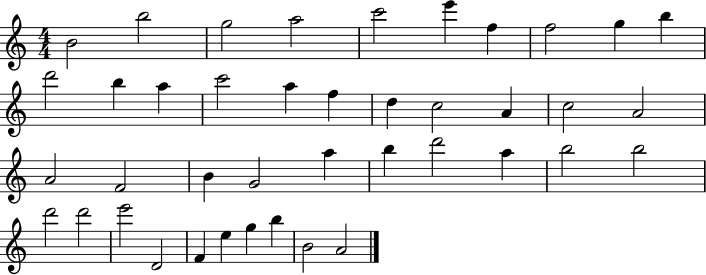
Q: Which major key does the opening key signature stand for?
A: C major